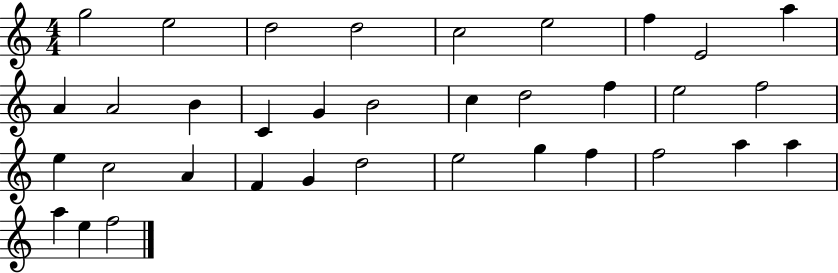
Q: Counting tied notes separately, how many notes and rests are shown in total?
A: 35